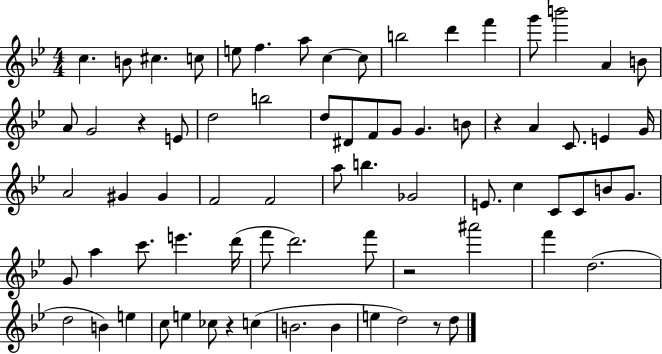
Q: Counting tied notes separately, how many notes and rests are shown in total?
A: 73